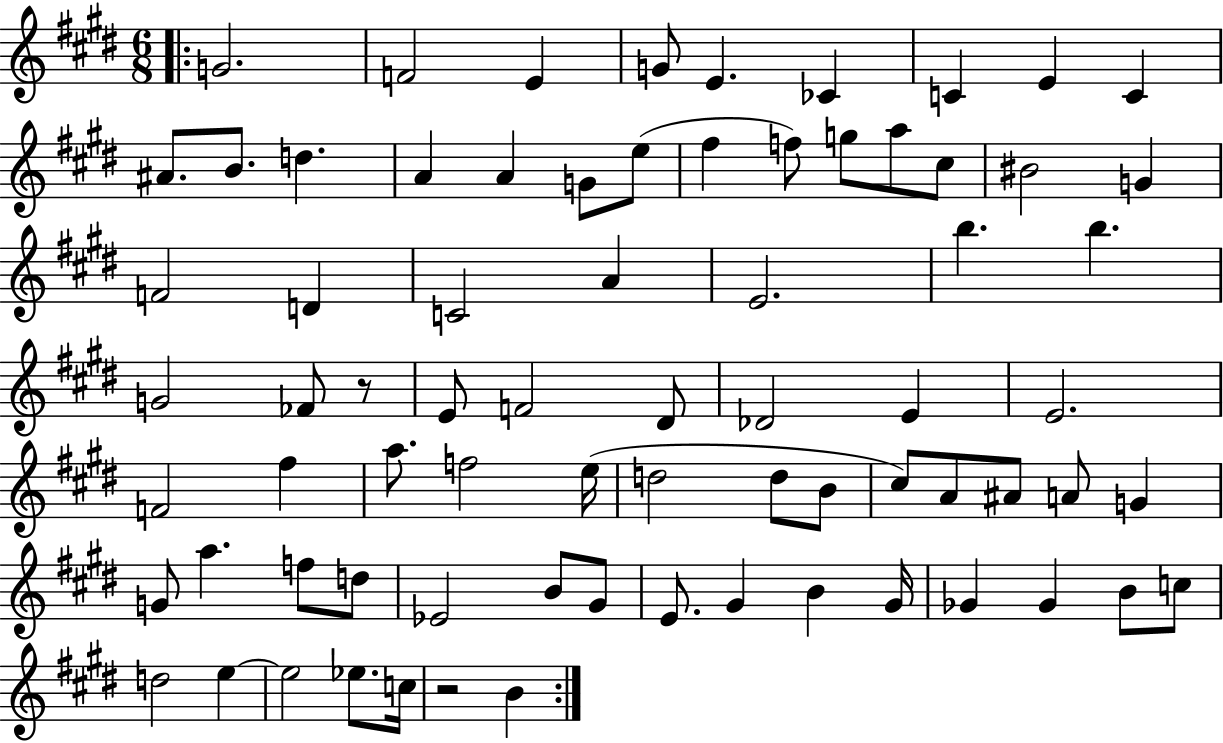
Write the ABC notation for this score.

X:1
T:
M:6/8
L:1/8
K:E
|: =G6 | =F4 E2 | =G E3 _C2 | =C2 E2 =C2 |
^A3/2 B3/2 =d3 | A2 A2 =G (e | f2 =f) =g a c | ^B4 =G2 |
=F4 =D2 | =C4 A2 | E6 | b3 b3 |
=G4 _F z | E =F4 D | _D4 E2 | E6 |
=F4 ^f2 | a3/2 =f4 (e/2 | =d4 =d B | c) A ^A =A =G2 |
=G a3 =f =d | _E4 B G | E3/2 G2 B2 G/2 | _G2 _G2 B =c |
=d4 e2- | e4 _e3/2 =c/2 | z4 B2 :|